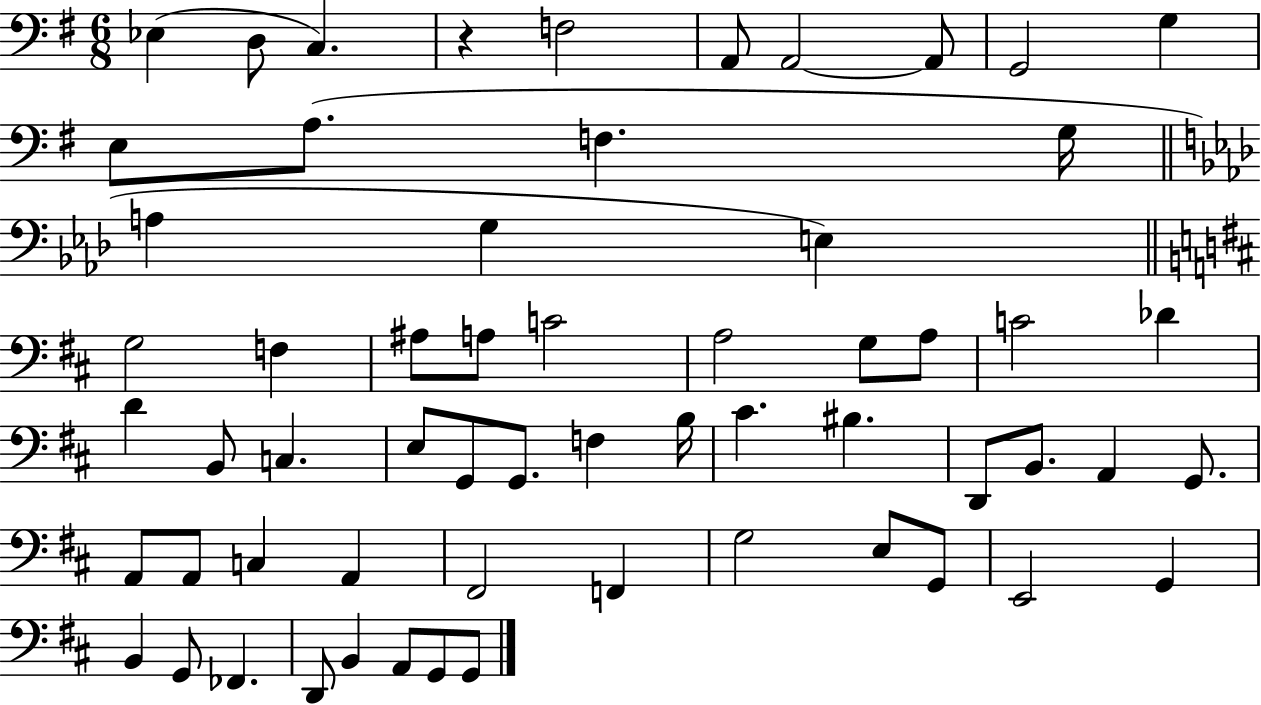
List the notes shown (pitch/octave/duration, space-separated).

Eb3/q D3/e C3/q. R/q F3/h A2/e A2/h A2/e G2/h G3/q E3/e A3/e. F3/q. G3/s A3/q G3/q E3/q G3/h F3/q A#3/e A3/e C4/h A3/h G3/e A3/e C4/h Db4/q D4/q B2/e C3/q. E3/e G2/e G2/e. F3/q B3/s C#4/q. B#3/q. D2/e B2/e. A2/q G2/e. A2/e A2/e C3/q A2/q F#2/h F2/q G3/h E3/e G2/e E2/h G2/q B2/q G2/e Fb2/q. D2/e B2/q A2/e G2/e G2/e